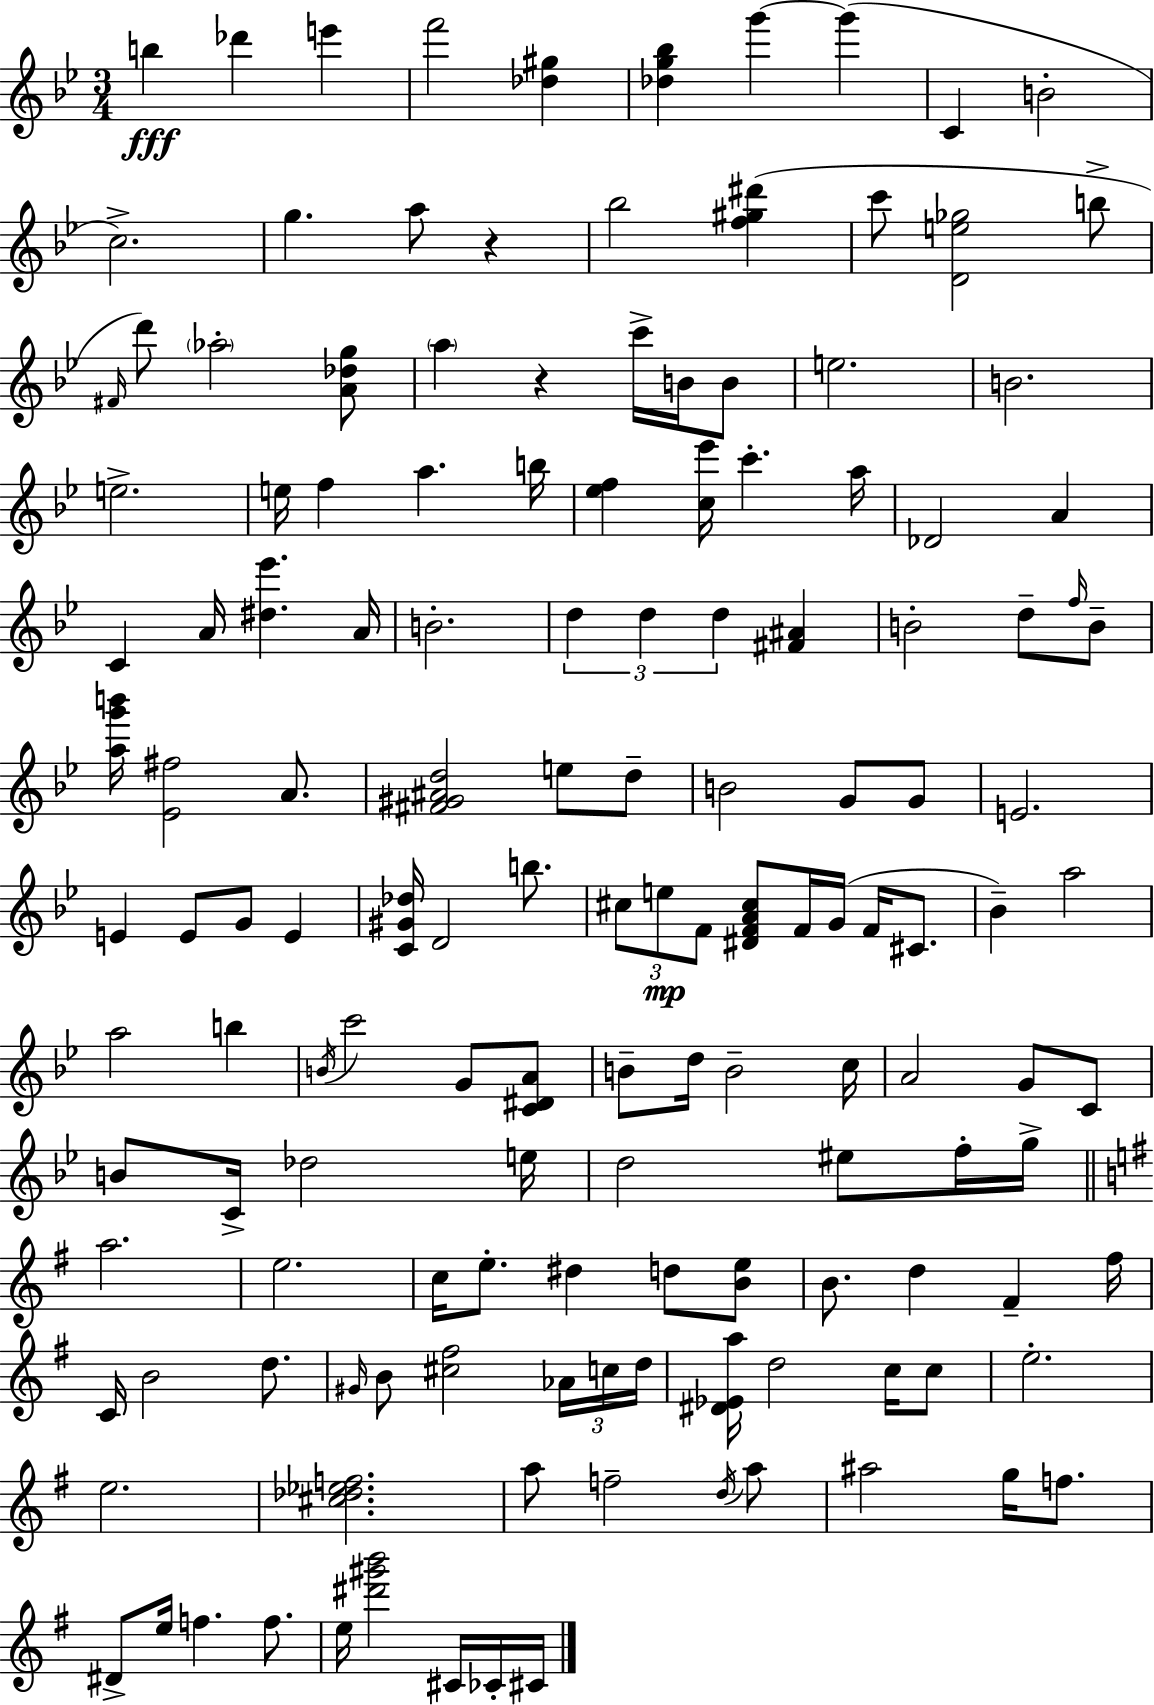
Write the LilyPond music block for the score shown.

{
  \clef treble
  \numericTimeSignature
  \time 3/4
  \key bes \major
  b''4\fff des'''4 e'''4 | f'''2 <des'' gis''>4 | <des'' g'' bes''>4 g'''4~ g'''4( | c'4 b'2-. | \break c''2.->) | g''4. a''8 r4 | bes''2 <f'' gis'' dis'''>4( | c'''8 <d' e'' ges''>2 b''8-> | \break \grace { fis'16 }) d'''8 \parenthesize aes''2-. <a' des'' g''>8 | \parenthesize a''4 r4 c'''16-> b'16 b'8 | e''2. | b'2. | \break e''2.-> | e''16 f''4 a''4. b''16 | <ees'' f''>4 <c'' ees'''>16 c'''4.-. a''16 | des'2 a'4 | \break c'4 a'16 <dis'' ees'''>4. a'16 | b'2.-. | \tuplet 3/2 { d''4 d''4 d''4 } <fis' ais'>4 | b'2-. d''8-- \grace { f''16 } b'8-- | \break <a'' g''' b'''>16 <ees' fis''>2 a'8. | <fis' gis' ais' d''>2 e''8 d''8-- | b'2 g'8 g'8 | e'2. | \break e'4 e'8 g'8 e'4 | <c' gis' des''>16 d'2 b''8. | \tuplet 3/2 { cis''8 e''8\mp f'8 } <dis' f' a' cis''>8 f'16 g'16( f'16 cis'8. | bes'4--) a''2 | \break a''2 b''4 | \acciaccatura { b'16 } c'''2 g'8 <c' dis' a'>8 | b'8-- d''16 b'2-- c''16 | a'2 g'8 c'8 | \break b'8 c'16-> des''2 e''16 | d''2 eis''8 f''16-. g''16-> | \bar "||" \break \key e \minor a''2. | e''2. | c''16 e''8.-. dis''4 d''8 <b' e''>8 | b'8. d''4 fis'4-- fis''16 | \break c'16 b'2 d''8. | \grace { gis'16 } b'8 <cis'' fis''>2 \tuplet 3/2 { aes'16 c''16 d''16 } | <dis' ees' a''>16 d''2 c''16 c''8 | e''2.-. | \break e''2. | <cis'' des'' ees'' f''>2. | a''8 f''2-- \acciaccatura { d''16 } a''8 | ais''2 g''16 f''8. | \break dis'8-> e''16 f''4. f''8. | e''16 <dis''' gis''' b'''>2 cis'16 ces'16-. cis'16 | \bar "|."
}